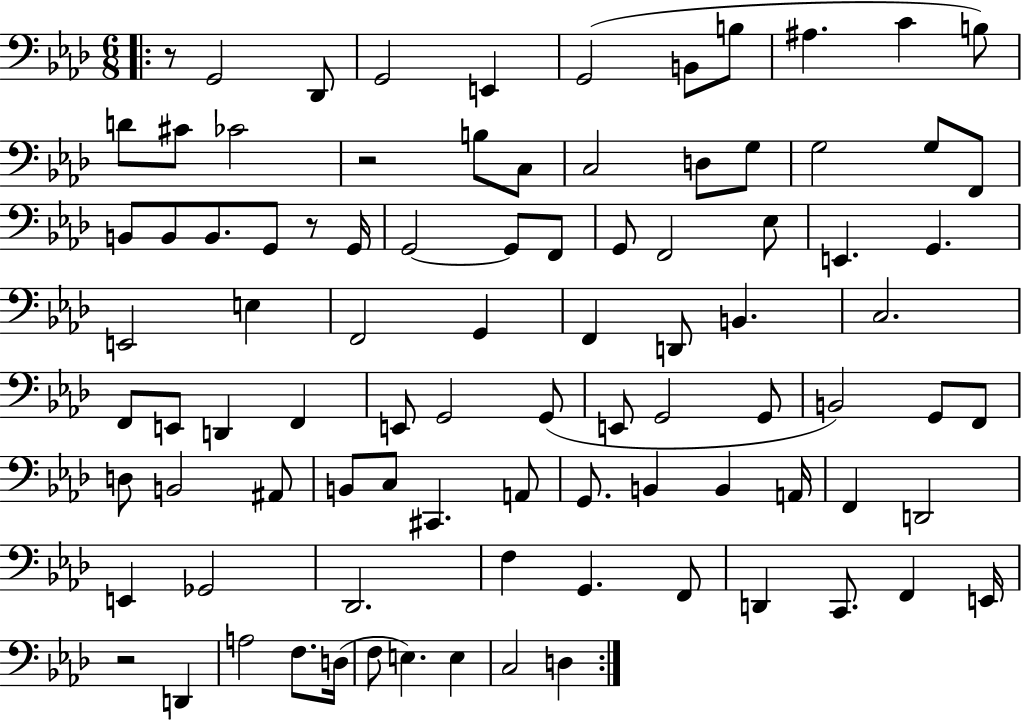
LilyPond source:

{
  \clef bass
  \numericTimeSignature
  \time 6/8
  \key aes \major
  \repeat volta 2 { \bar ".|:" r8 g,2 des,8 | g,2 e,4 | g,2( b,8 b8 | ais4. c'4 b8) | \break d'8 cis'8 ces'2 | r2 b8 c8 | c2 d8 g8 | g2 g8 f,8 | \break b,8 b,8 b,8. g,8 r8 g,16 | g,2~ g,8 f,8 | g,8 f,2 ees8 | e,4. g,4. | \break e,2 e4 | f,2 g,4 | f,4 d,8 b,4. | c2. | \break f,8 e,8 d,4 f,4 | e,8 g,2 g,8( | e,8 g,2 g,8 | b,2) g,8 f,8 | \break d8 b,2 ais,8 | b,8 c8 cis,4. a,8 | g,8. b,4 b,4 a,16 | f,4 d,2 | \break e,4 ges,2 | des,2. | f4 g,4. f,8 | d,4 c,8. f,4 e,16 | \break r2 d,4 | a2 f8. d16( | f8 e4.) e4 | c2 d4 | \break }
}